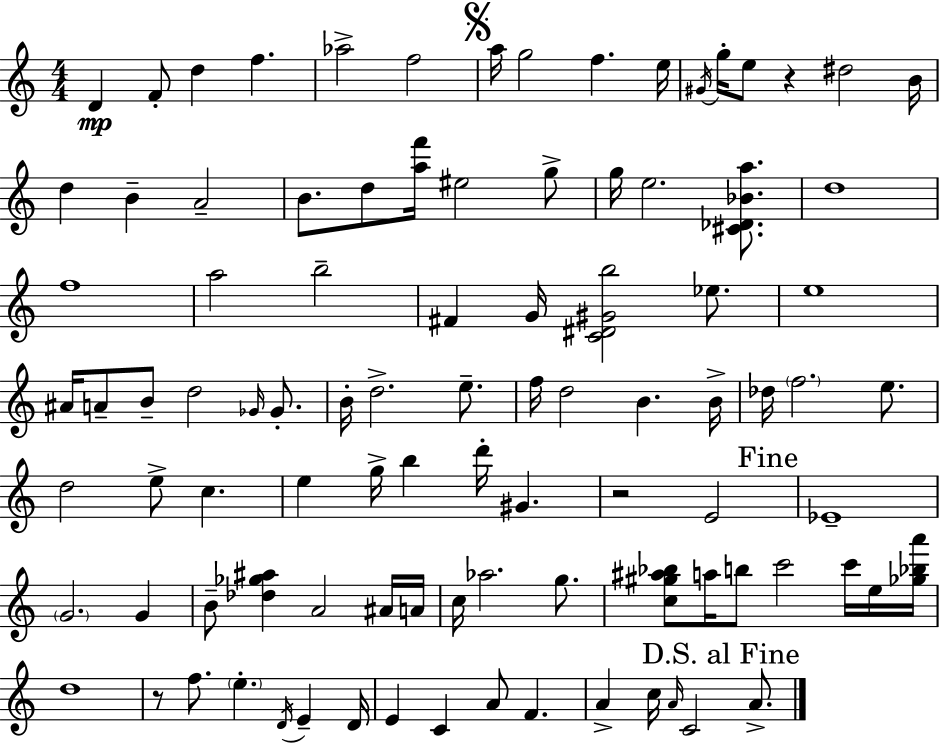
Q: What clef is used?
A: treble